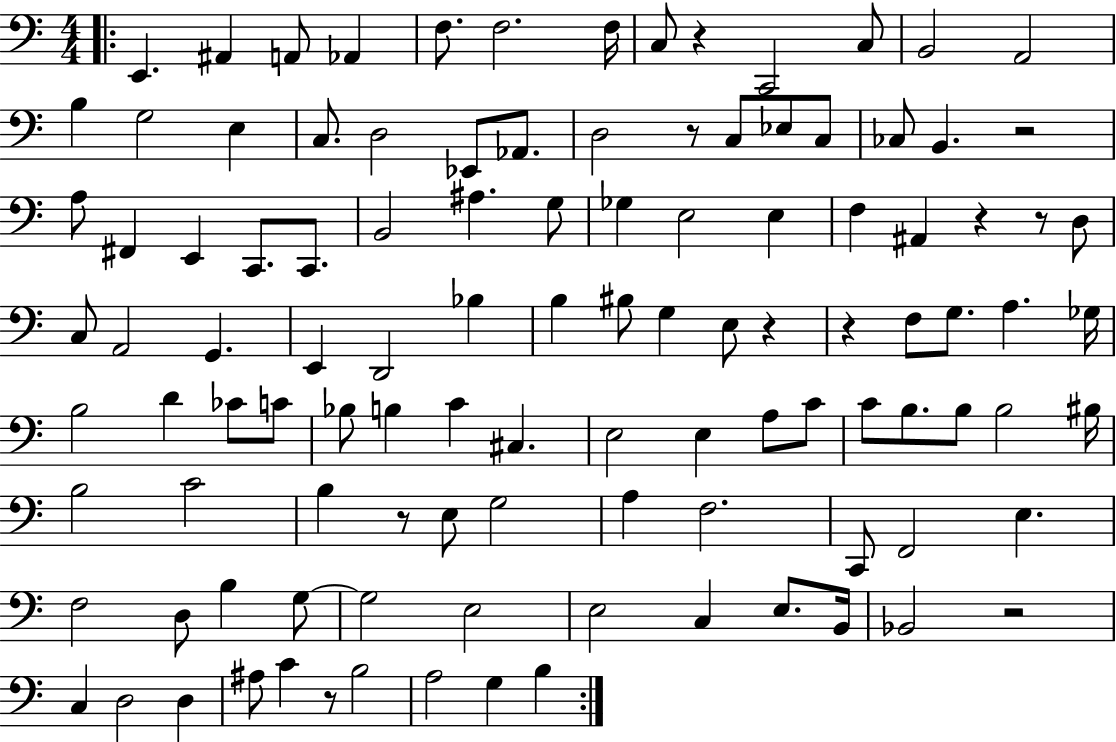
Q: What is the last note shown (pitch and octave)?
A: B3